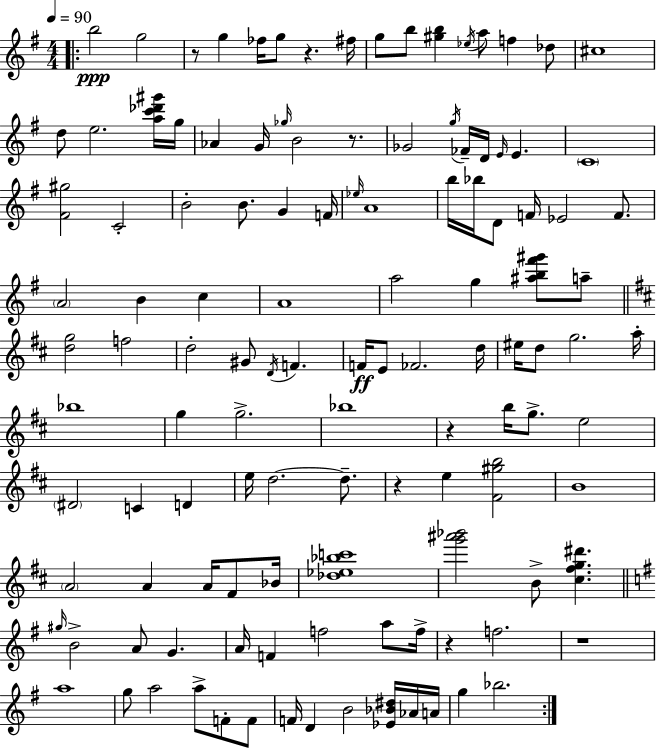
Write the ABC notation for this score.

X:1
T:
M:4/4
L:1/8
Q:1/4=90
K:Em
|: !ppp!b4 g4 | z g2 _f/2 g z3 ^f/2 | g b [^gb]2 {/_e/2} a =f2 _d | ^c8 |
d e6 [ac'_d'^g']/2 =g/2 | _A2 G/2 {_g/2} B4 z3/2 | _G4 {/=g/2} !tenuto!_F/2 D/2 {E/2} E3 | C8 |
[F^g]4 .C4 | .B4 B3/2 G2 =F/2 | {_e/2} A8 | b/2 _b/2 D =F/2 _E4 =F3/2 |
A4 B2 c2 | A8 | a4 g2 [^abf'^g'] !tenuto!=a ||
K:Bm
[dg]4 =f4 | .d4 ^G {/D/2} =F3 | !ff!=F/2 E _F6 d/2 | ^e/2 d g6 .a/2 |
_b8 | g2 !accent!g6 | _b8 | z2 b/2 !accent!g3/2 e4 |
^D4 =C2 =D2 | e/2 d6- !tenuto!d3/2 | z2 e2 [F^gb]4 | B8 |
A4 A2 A/2 F _B/2 | [_d_e_b=c']8 | [g'^a'_b']4 !accent!=B [cfg^d']3 ||
K:Em
{^g/2} !accent!B4 A =G3 | A/2 =F2 =f4 a !accent!=f/2 | z2 =f6 | z8 |
a8 | g a4 !accent!a .=F =F | =F/2 D2 B4 [_E_B^d]/2 _A/2 =A/2 | g2 _b6 :|